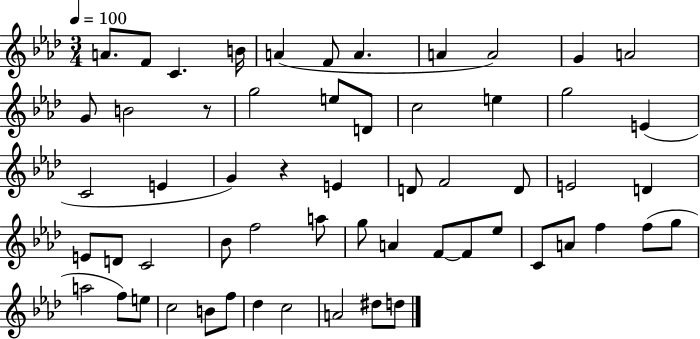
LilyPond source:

{
  \clef treble
  \numericTimeSignature
  \time 3/4
  \key aes \major
  \tempo 4 = 100
  a'8. f'8 c'4. b'16 | a'4( f'8 a'4. | a'4 a'2) | g'4 a'2 | \break g'8 b'2 r8 | g''2 e''8 d'8 | c''2 e''4 | g''2 e'4( | \break c'2 e'4 | g'4) r4 e'4 | d'8 f'2 d'8 | e'2 d'4 | \break e'8 d'8 c'2 | bes'8 f''2 a''8 | g''8 a'4 f'8~ f'8 ees''8 | c'8 a'8 f''4 f''8( g''8 | \break a''2 f''8) e''8 | c''2 b'8 f''8 | des''4 c''2 | a'2 dis''8 d''8 | \break \bar "|."
}